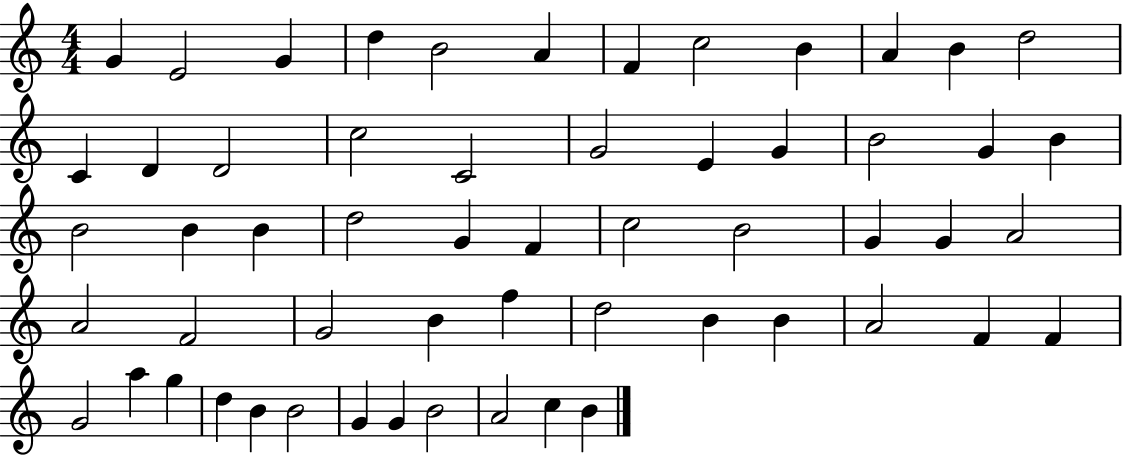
G4/q E4/h G4/q D5/q B4/h A4/q F4/q C5/h B4/q A4/q B4/q D5/h C4/q D4/q D4/h C5/h C4/h G4/h E4/q G4/q B4/h G4/q B4/q B4/h B4/q B4/q D5/h G4/q F4/q C5/h B4/h G4/q G4/q A4/h A4/h F4/h G4/h B4/q F5/q D5/h B4/q B4/q A4/h F4/q F4/q G4/h A5/q G5/q D5/q B4/q B4/h G4/q G4/q B4/h A4/h C5/q B4/q